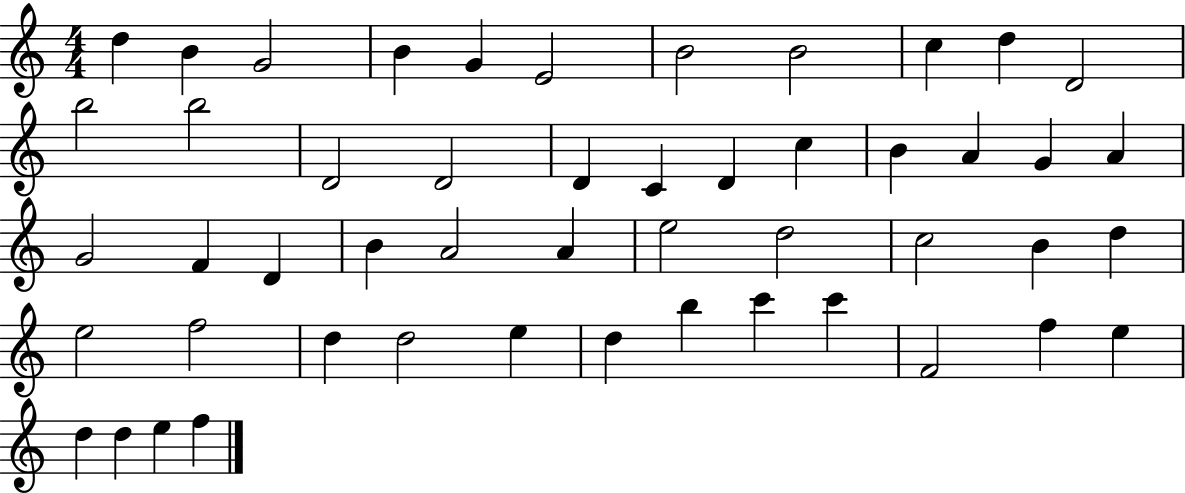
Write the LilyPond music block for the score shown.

{
  \clef treble
  \numericTimeSignature
  \time 4/4
  \key c \major
  d''4 b'4 g'2 | b'4 g'4 e'2 | b'2 b'2 | c''4 d''4 d'2 | \break b''2 b''2 | d'2 d'2 | d'4 c'4 d'4 c''4 | b'4 a'4 g'4 a'4 | \break g'2 f'4 d'4 | b'4 a'2 a'4 | e''2 d''2 | c''2 b'4 d''4 | \break e''2 f''2 | d''4 d''2 e''4 | d''4 b''4 c'''4 c'''4 | f'2 f''4 e''4 | \break d''4 d''4 e''4 f''4 | \bar "|."
}